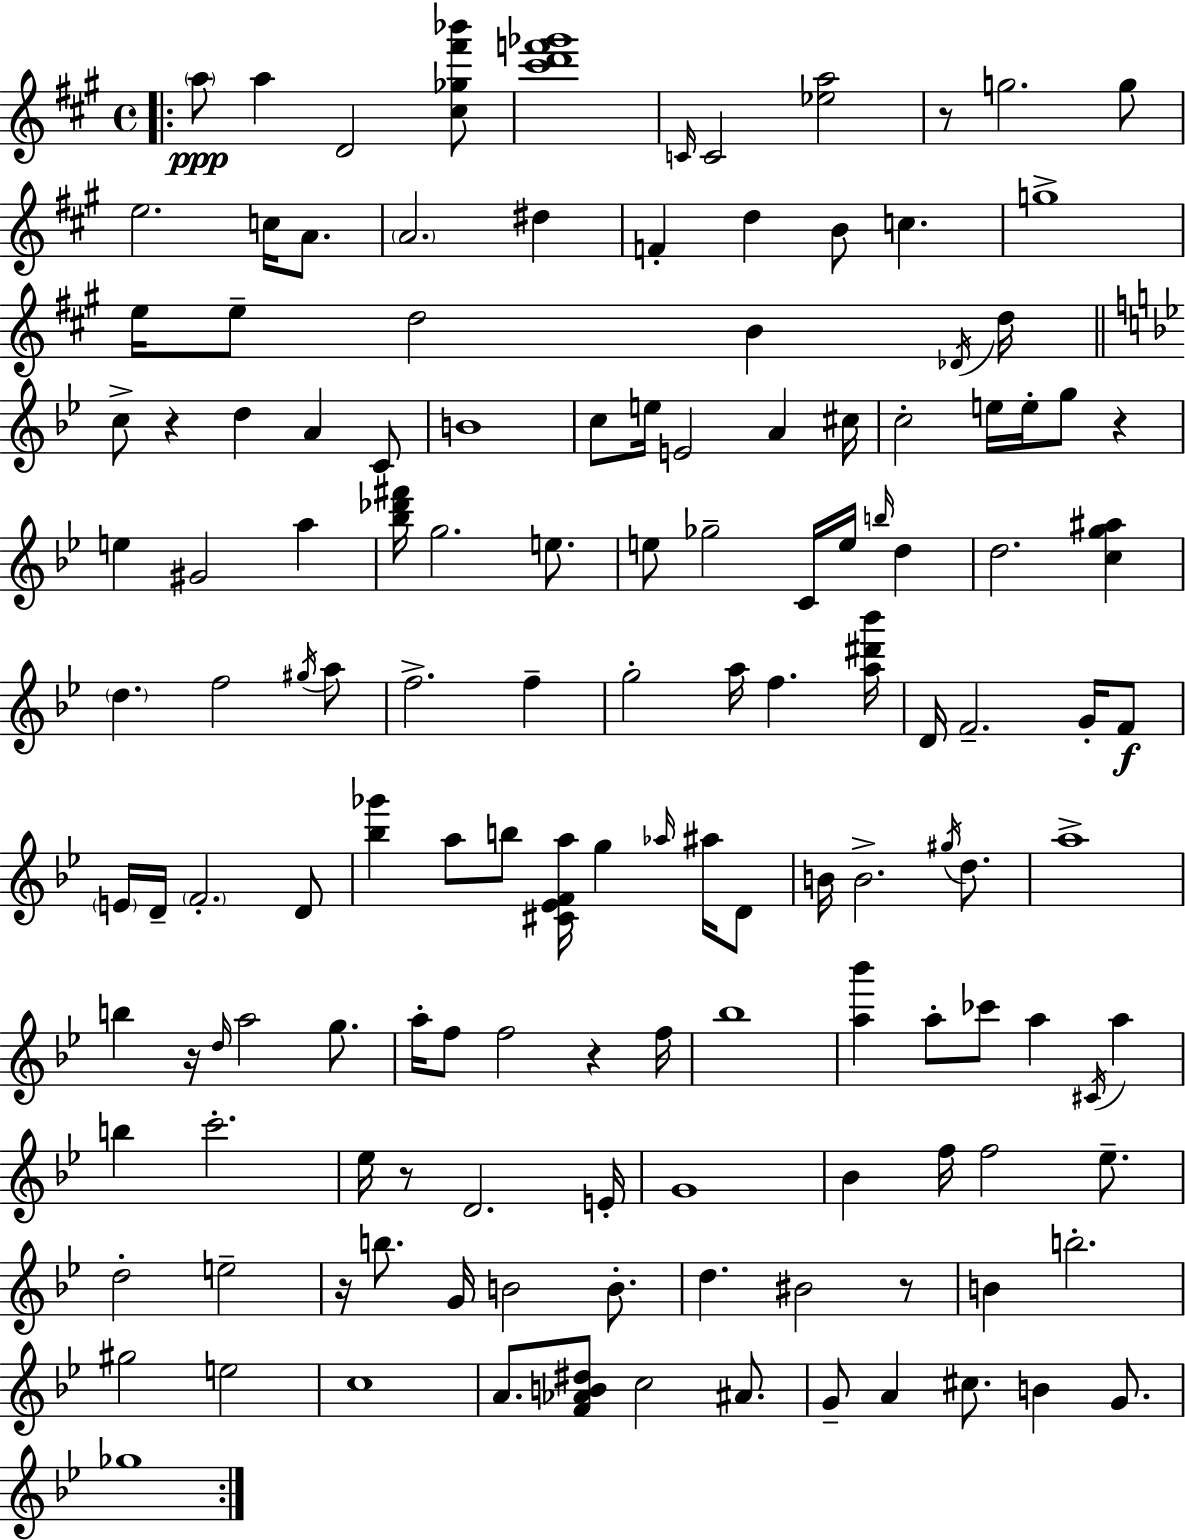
X:1
T:
M:C
L:1/8
K:A
|: !ppp!a a2 D4 [c_gf'_b'] | [c'd'=f'_g']8 | {=C/2} =C4 [_ea]4 | z =g6 =g |
e6 =c/2 A3/2 | A6 ^d2 | .=F2 d2 B =c3 | !accent!=g8 |
e/2 !tenuto!e d4 B2 {/_D/2} =d/2 ||
K:Bb
!accent!c z2 d2 A2 C | =B8 | c =e/2 =E4 A2 ^c/2 | .c4 =e/2 .=e/2 g z2 |
=e2 ^G4 a2 | [b_d'^f']/2 g6 =e3/2 | =e !tenuto!_g4 C/2 =e/2 {=b/2} d2 | d6 [cg^a]2 |
d3 f4 {/^g/2} a | !accent!f6 !tenuto!f2 | .g4 a/2 f3 [a^d'b']/2 | D/2 !tenuto!F6 .G/2 !f!F |
=E/2 !tenuto!D/2 .F6 D | [b_g']2 a =b [^CEFa]/2 =g2 {_a/2} ^a/2 D | =B/2 !accent!=B6 {/^g/2} d3/2 | !accent!a8 |
=b2 z/2 {d/2} a4 g3/2 | .a/2 f f4 z2 f/2 | b8 | [ab']2 .a _c' a2 {/^C/2} a2 |
=b2 .c'6 | e/2 z D6 .=E/2 | G8 | B2 f/2 f4 !tenuto!e3/2 |
.d4 !tenuto!=e4 | z/2 =b3/2 G/2 =B4 .=B3/2 | d3 ^B4 z | =B2 .=b6 |
^g4 =e4 | c8 | A3/2 [F_A=B^d] c4 ^A3/2 | !tenuto!G A2 ^c3/2 =B2 G3/2 |
_g8 :|